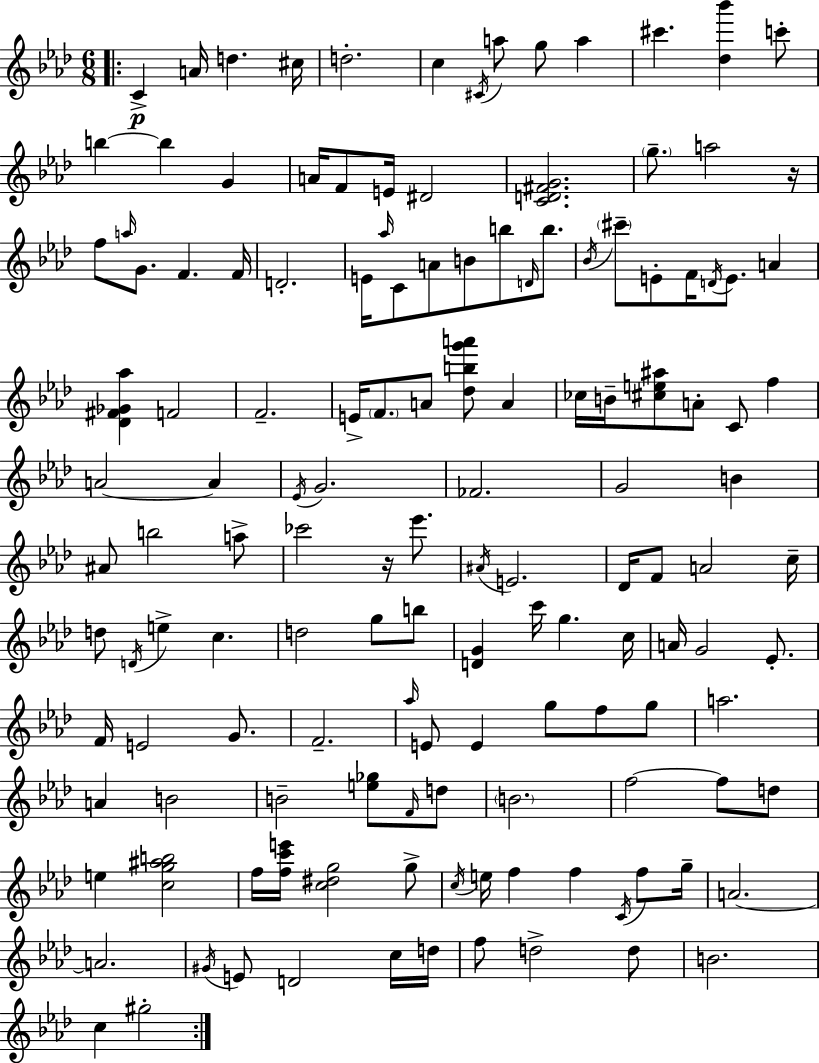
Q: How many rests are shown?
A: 2